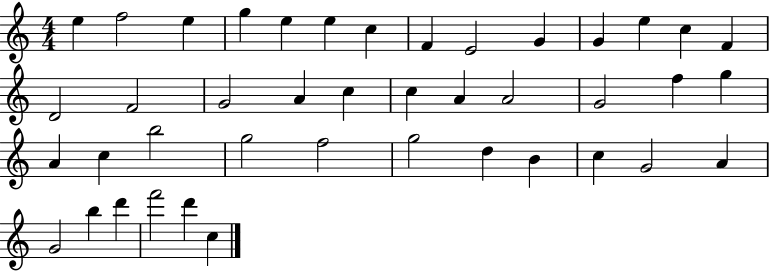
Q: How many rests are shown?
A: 0